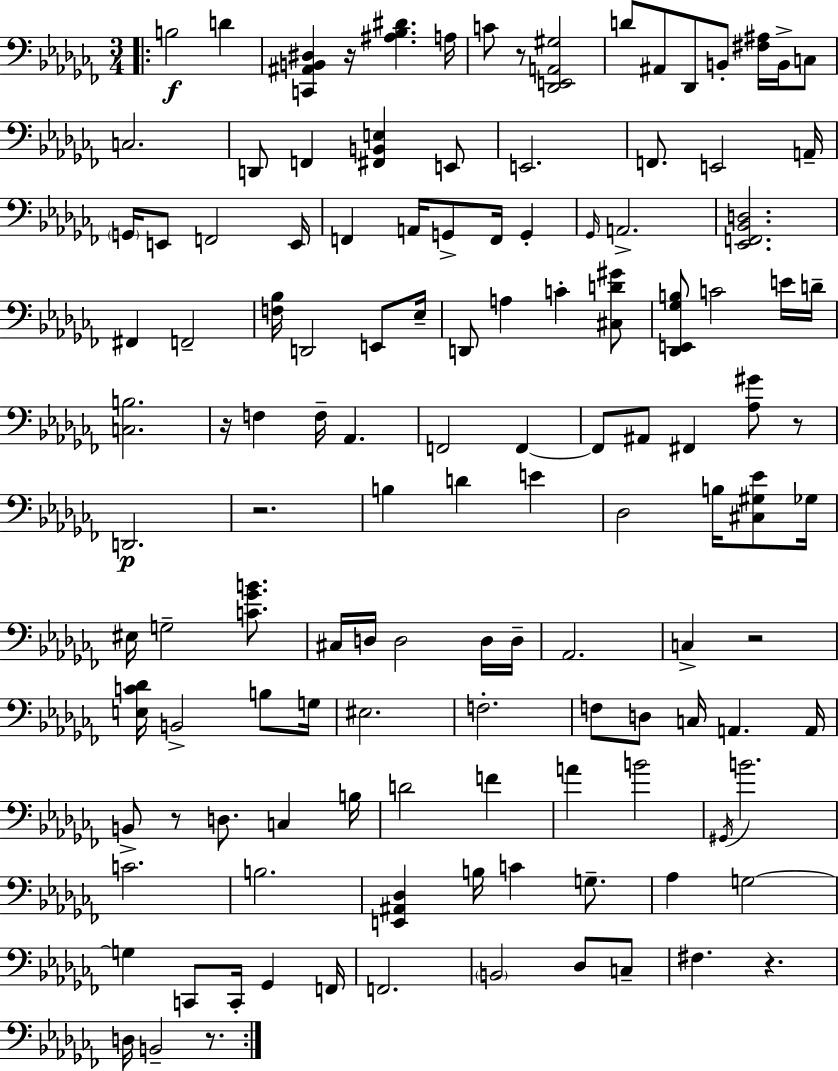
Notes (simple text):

B3/h D4/q [C2,A#2,B2,D#3]/q R/s [A#3,Bb3,D#4]/q. A3/s C4/e R/e [Db2,E2,A2,G#3]/h D4/e A#2/e Db2/e B2/e [F#3,A#3]/s B2/s C3/e C3/h. D2/e F2/q [F#2,B2,E3]/q E2/e E2/h. F2/e. E2/h A2/s G2/s E2/e F2/h E2/s F2/q A2/s G2/e F2/s G2/q {Gb2/s} A2/h. [Eb2,F2,Bb2,D3]/h. F#2/q F2/h [F3,Bb3]/s D2/h E2/e Eb3/s D2/e A3/q C4/q [C#3,D4,G#4]/e [Db2,E2,Gb3,B3]/e C4/h E4/s D4/s [C3,B3]/h. R/s F3/q F3/s Ab2/q. F2/h F2/q F2/e A#2/e F#2/q [Ab3,G#4]/e R/e D2/h. R/h. B3/q D4/q E4/q Db3/h B3/s [C#3,G#3,Eb4]/e Gb3/s E#3/s G3/h [C4,Gb4,B4]/e. C#3/s D3/s D3/h D3/s D3/s Ab2/h. C3/q R/h [E3,C4,Db4]/s B2/h B3/e G3/s E#3/h. F3/h. F3/e D3/e C3/s A2/q. A2/s B2/e R/e D3/e. C3/q B3/s D4/h F4/q A4/q B4/h {G#2/s} B4/h. C4/h. B3/h. [E2,A#2,Db3]/q B3/s C4/q G3/e. Ab3/q G3/h G3/q C2/e C2/s Gb2/q F2/s F2/h. B2/h Db3/e C3/e F#3/q. R/q. D3/s B2/h R/e.